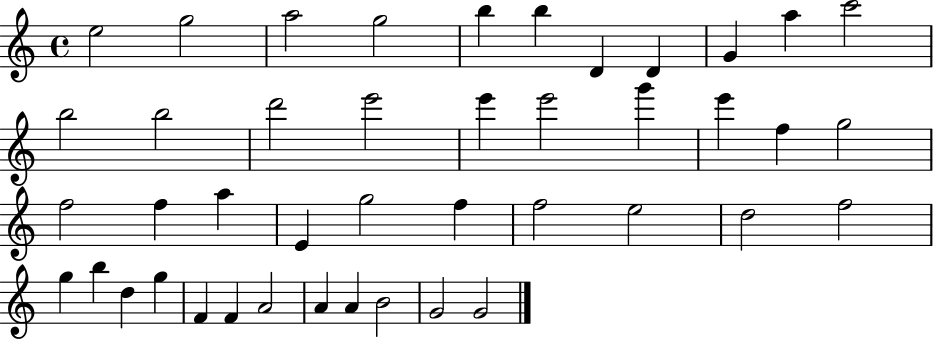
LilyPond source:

{
  \clef treble
  \time 4/4
  \defaultTimeSignature
  \key c \major
  e''2 g''2 | a''2 g''2 | b''4 b''4 d'4 d'4 | g'4 a''4 c'''2 | \break b''2 b''2 | d'''2 e'''2 | e'''4 e'''2 g'''4 | e'''4 f''4 g''2 | \break f''2 f''4 a''4 | e'4 g''2 f''4 | f''2 e''2 | d''2 f''2 | \break g''4 b''4 d''4 g''4 | f'4 f'4 a'2 | a'4 a'4 b'2 | g'2 g'2 | \break \bar "|."
}